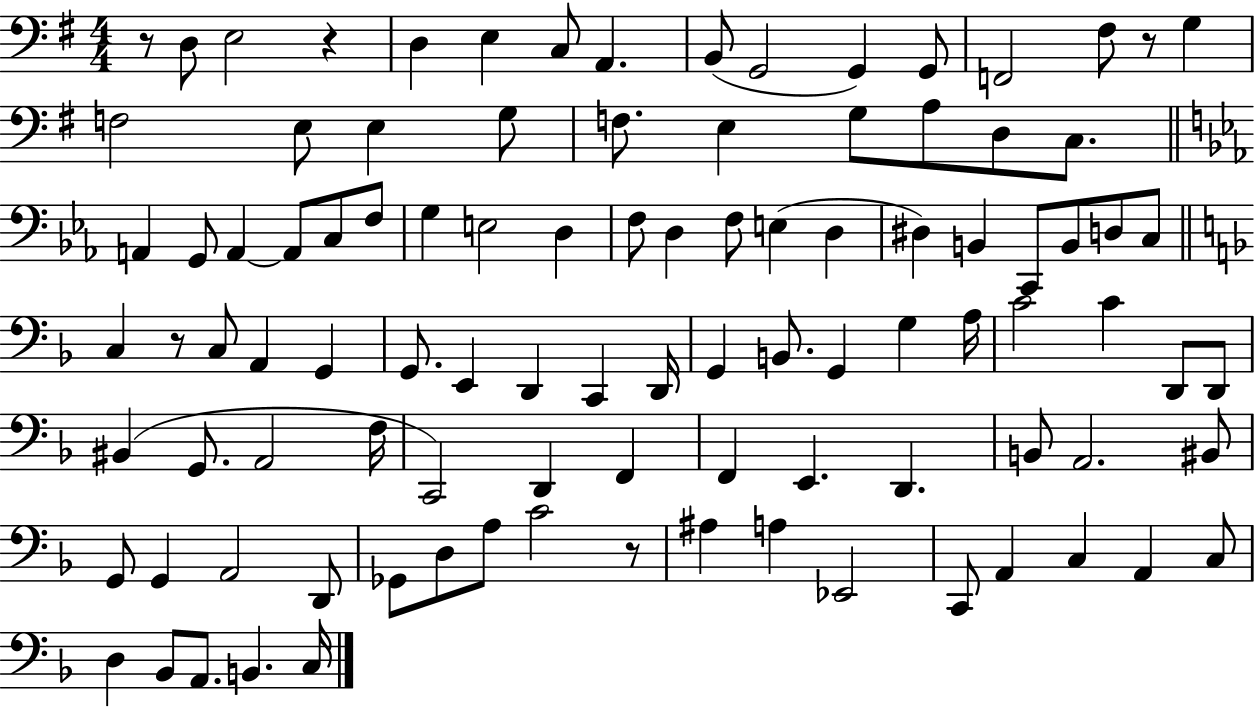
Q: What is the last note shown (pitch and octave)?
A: C3